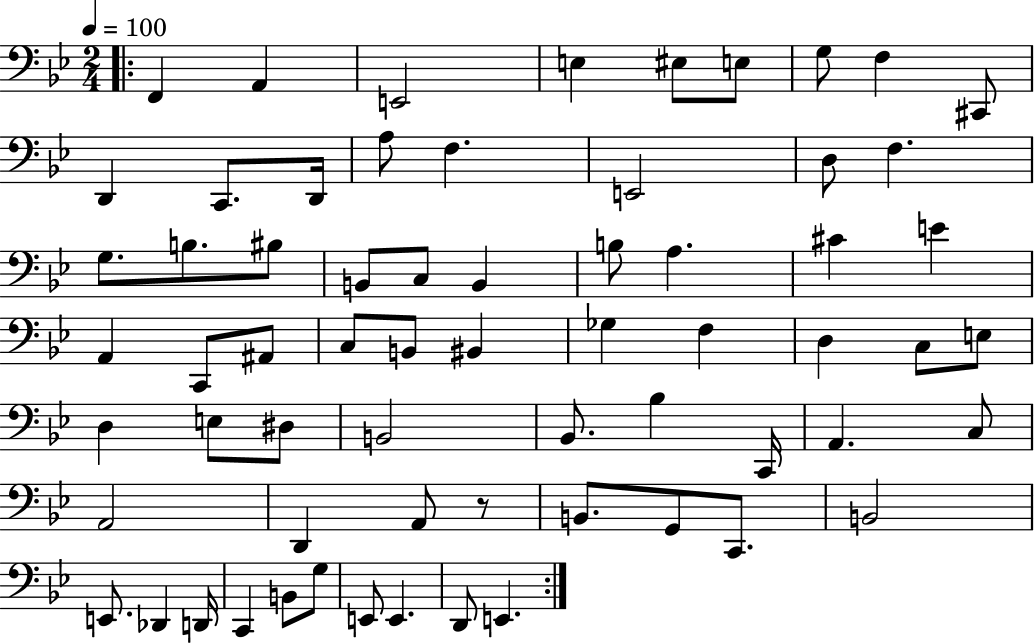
{
  \clef bass
  \numericTimeSignature
  \time 2/4
  \key bes \major
  \tempo 4 = 100
  \repeat volta 2 { \bar ".|:" f,4 a,4 | e,2 | e4 eis8 e8 | g8 f4 cis,8 | \break d,4 c,8. d,16 | a8 f4. | e,2 | d8 f4. | \break g8. b8. bis8 | b,8 c8 b,4 | b8 a4. | cis'4 e'4 | \break a,4 c,8 ais,8 | c8 b,8 bis,4 | ges4 f4 | d4 c8 e8 | \break d4 e8 dis8 | b,2 | bes,8. bes4 c,16 | a,4. c8 | \break a,2 | d,4 a,8 r8 | b,8. g,8 c,8. | b,2 | \break e,8. des,4 d,16 | c,4 b,8 g8 | e,8 e,4. | d,8 e,4. | \break }
}